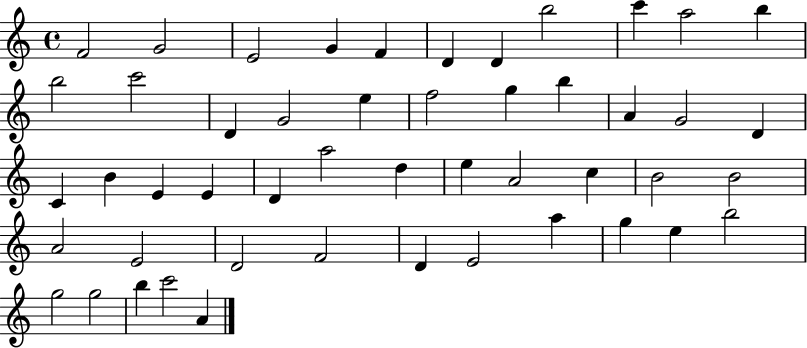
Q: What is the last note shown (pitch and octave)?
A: A4